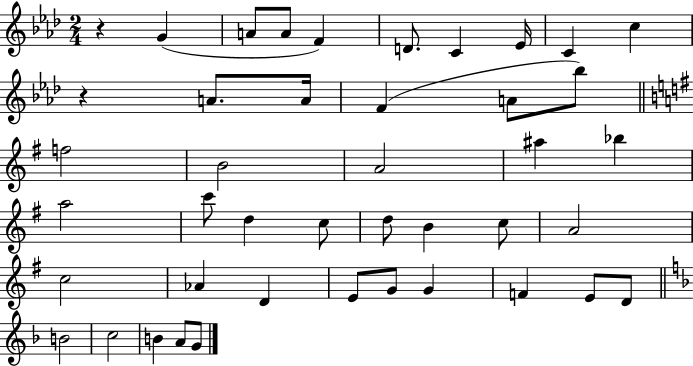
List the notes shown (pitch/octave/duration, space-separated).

R/q G4/q A4/e A4/e F4/q D4/e. C4/q Eb4/s C4/q C5/q R/q A4/e. A4/s F4/q A4/e Bb5/e F5/h B4/h A4/h A#5/q Bb5/q A5/h C6/e D5/q C5/e D5/e B4/q C5/e A4/h C5/h Ab4/q D4/q E4/e G4/e G4/q F4/q E4/e D4/e B4/h C5/h B4/q A4/e G4/e